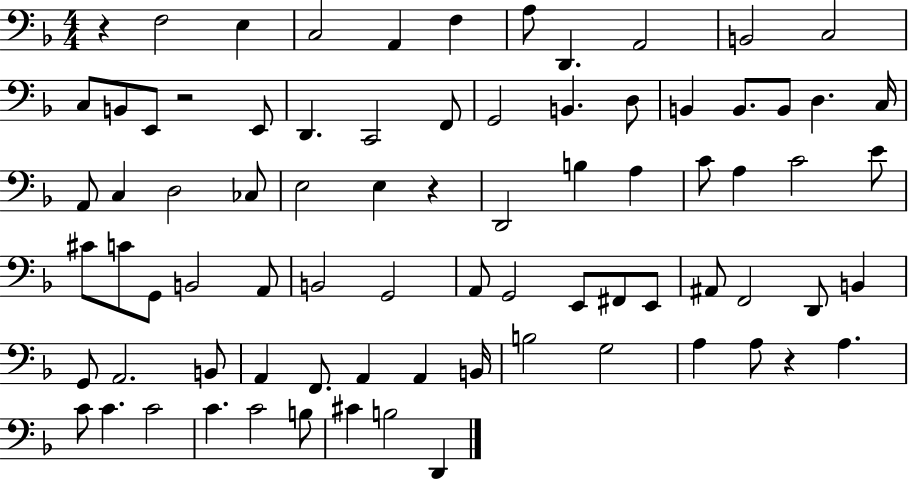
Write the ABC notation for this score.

X:1
T:
M:4/4
L:1/8
K:F clef=bass
z2 F,4 E,2 | C,4 A,,2 F,2 | A, D,,3 A,,4 | =B,,4 C,4 |
C, =B,, E,, z4 E,, | D,,3 C,,4 F,, | G,,4 =B,,3 D, | =B,,2 =B,,3/2 =B,, D,3 C,/2 |
A,, C,2 D,4 _C, | E,4 E,2 z2 | D,,4 =B,2 A,2 | C A,2 C4 E |
^C =C G,, =B,,4 A,, | =B,,4 G,,4 | A,, G,,4 E,, ^F,, E,, | ^A,, F,,4 D,, =B,,2 |
G,, A,,6 =B,, | A,,2 F,,3/2 A,,2 A,,2 =B,,/2 | =B,4 G,4 | A,2 A, z2 A,3 |
C C3 C4 | C3 C4 =B, | ^C2 =B,4 D,,2 |]